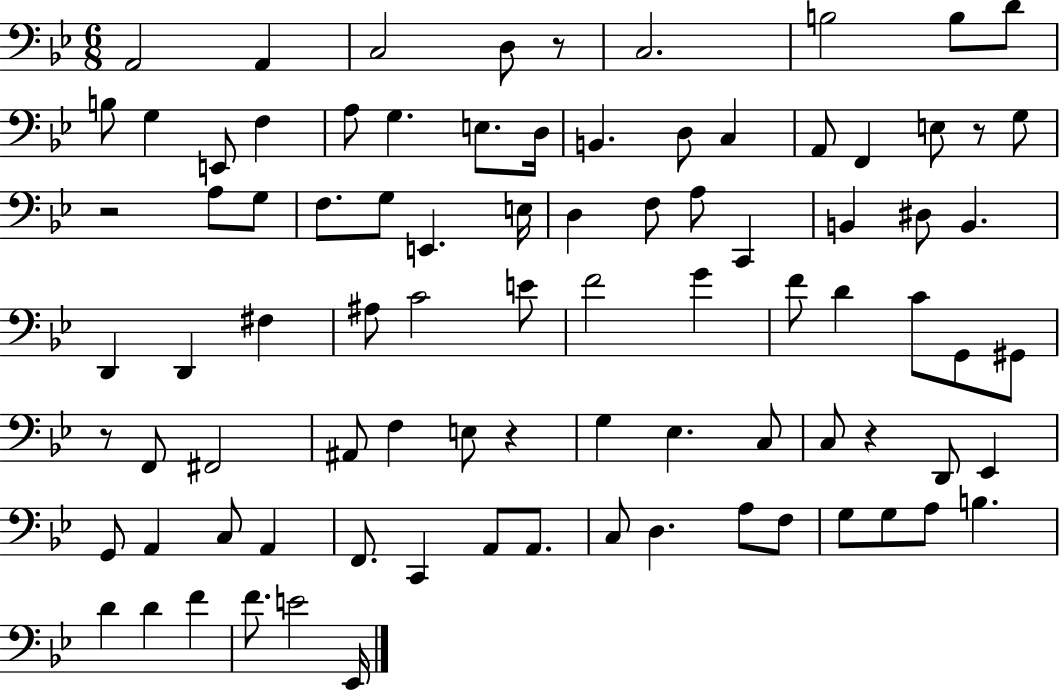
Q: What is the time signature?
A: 6/8